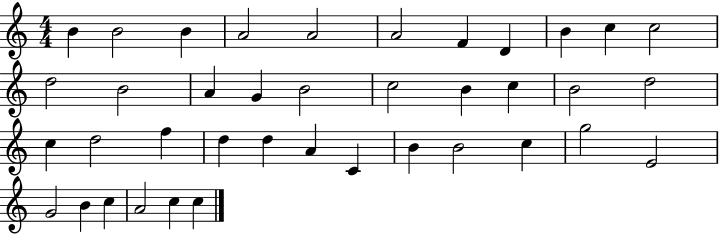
X:1
T:
M:4/4
L:1/8
K:C
B2 B4 B2 | A4 A4 | A4 F2 D2 | B2 c2 c4 |
d4 B4 | A2 G2 B4 | c4 B2 c2 | B4 d4 |
c2 d4 f2 | d2 d2 A2 C2 | B2 B4 c2 | g4 E4 |
G4 B2 c2 | A4 c2 c2 |]